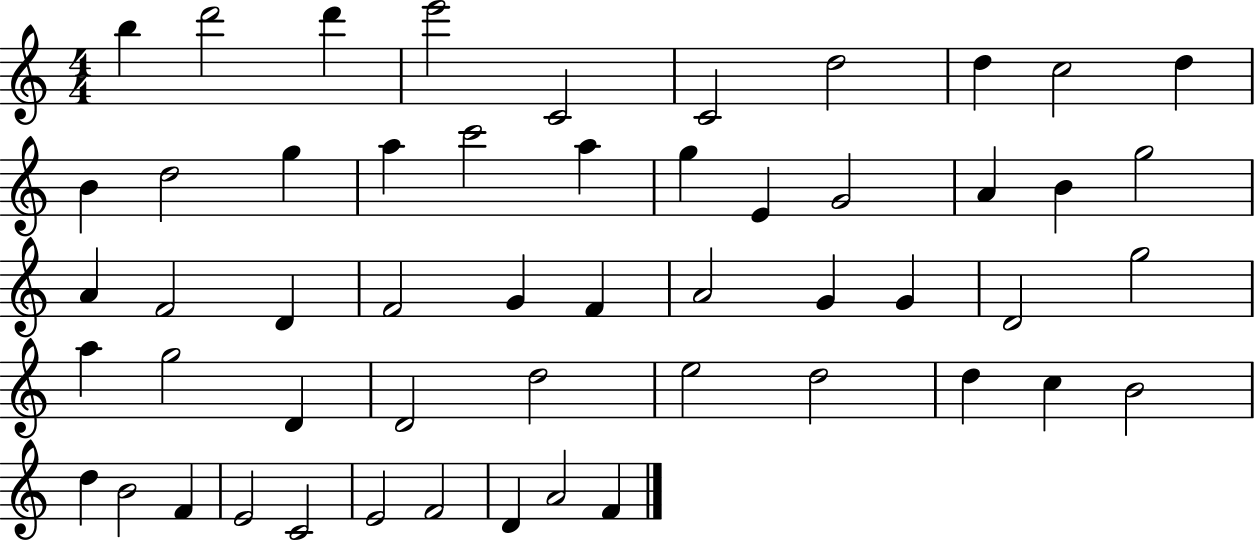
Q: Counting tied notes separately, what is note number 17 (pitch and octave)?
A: G5